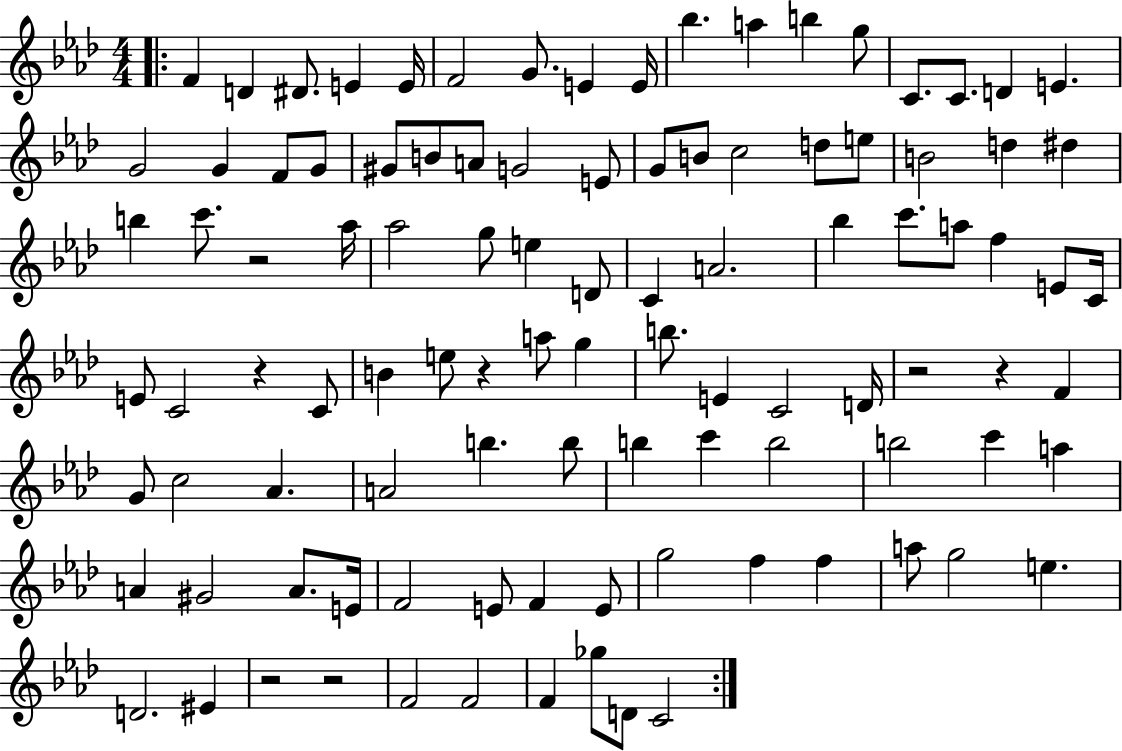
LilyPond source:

{
  \clef treble
  \numericTimeSignature
  \time 4/4
  \key aes \major
  \repeat volta 2 { \bar ".|:" f'4 d'4 dis'8. e'4 e'16 | f'2 g'8. e'4 e'16 | bes''4. a''4 b''4 g''8 | c'8. c'8. d'4 e'4. | \break g'2 g'4 f'8 g'8 | gis'8 b'8 a'8 g'2 e'8 | g'8 b'8 c''2 d''8 e''8 | b'2 d''4 dis''4 | \break b''4 c'''8. r2 aes''16 | aes''2 g''8 e''4 d'8 | c'4 a'2. | bes''4 c'''8. a''8 f''4 e'8 c'16 | \break e'8 c'2 r4 c'8 | b'4 e''8 r4 a''8 g''4 | b''8. e'4 c'2 d'16 | r2 r4 f'4 | \break g'8 c''2 aes'4. | a'2 b''4. b''8 | b''4 c'''4 b''2 | b''2 c'''4 a''4 | \break a'4 gis'2 a'8. e'16 | f'2 e'8 f'4 e'8 | g''2 f''4 f''4 | a''8 g''2 e''4. | \break d'2. eis'4 | r2 r2 | f'2 f'2 | f'4 ges''8 d'8 c'2 | \break }
}